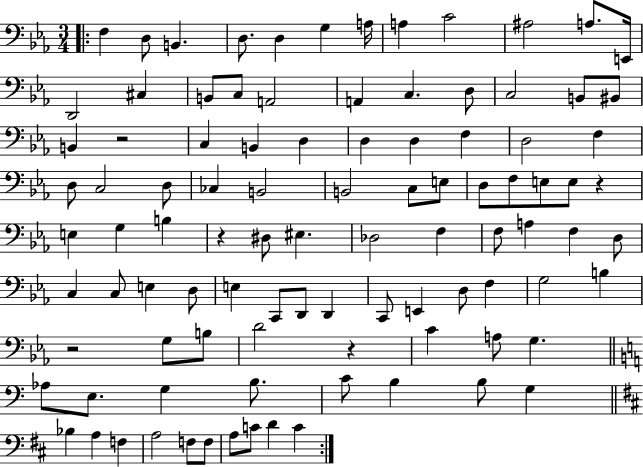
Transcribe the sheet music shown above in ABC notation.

X:1
T:
M:3/4
L:1/8
K:Eb clef=bass
|: F,2 D, =B,,3 | D,3/2 D,2 G,2 =A,/2 | =A,2 C4 | ^A,4 =A,3/2 =E,,/2 |
D,,4 ^C,2 | =B,, C, =A,,4 | =A,,2 C,3 D, | C,4 =B,, ^B,, |
=B,,2 z4 | C,2 =B,,2 D,2 | D,2 D,2 F,2 | D,4 F,2 |
D, C,4 D, | _C,2 =B,,4 | =B,,4 C, =E, | D, F, =E, =E, z2 |
=E,2 G,2 =B,2 | z2 ^D, ^E,3 | _D,4 F,2 | F, =A,2 F,2 D, |
C,2 C, =E,2 D, | =E,2 C,, D,, D,,2 | C,, =E,,2 D, F,2 | G,4 =B,2 |
z4 G, =B, | D4 z2 | C2 =A, G,3 ||
K:Am clef=bass
_A, E,3/2 G,2 B,3/2 | C B,2 B, G,2 ||
K:D clef=bass
_B,2 A,2 =F,2 | A,4 =F, =F, | A, =C D2 =C2 :|